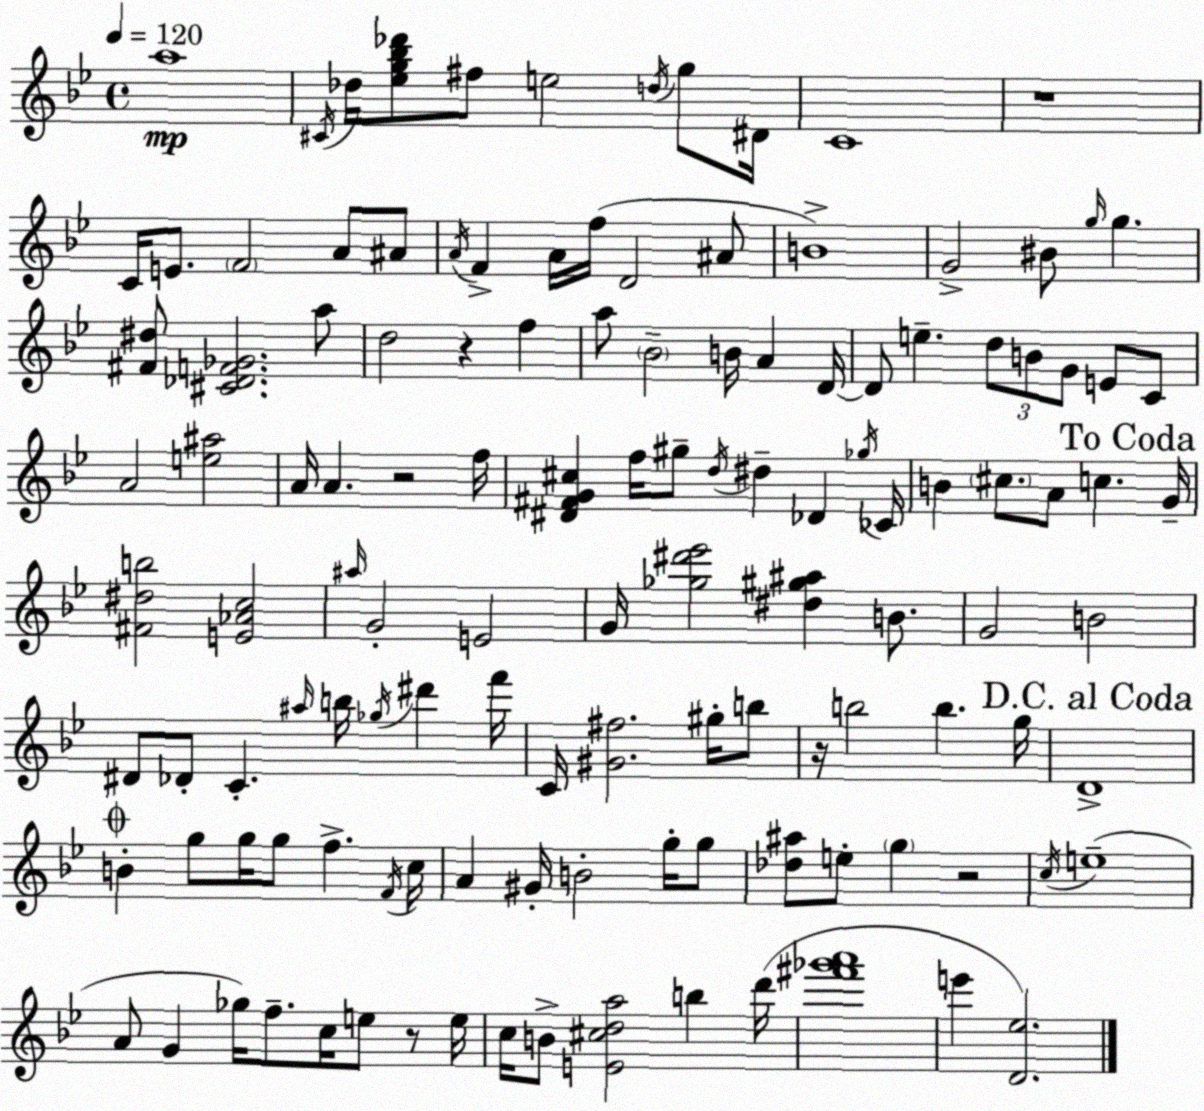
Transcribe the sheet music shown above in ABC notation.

X:1
T:
M:C
L:1/8
Q:1/4=120
K:Gm
!mp!a8 | {/^C/2} _d/2 [egb_d'] ^f =e4 {/=d/2} g ^D/2 | C8 | z8 |
C/2 =E3/2 F4 A ^A | {/A/2} !accent!F2 A/2 (f/2 D4 ^A | !accent!=B8) | !accent!G4 ^B {g/2} g3 |
[^F^d] [^C_D=F_G]6 a | d4 z2 f2 | a !tenuto!B4 =B/2 A2 D/2- | D !tenuto!=e3 (3d =B G =E C |
A4 [=e^a]4 | A/2 A3 z4 f/2 | [^D^FG^c]2 =f/2 !tenuto!^g {/=d/2} !tenuto!^d2 _D2 {/_g/2} _C/2 | =B2 ^c3/2 A =c3 !tenuto!G/2 "^To Coda"|
[^F^d=b]4 [=E_Ac]4 | {^a/2} .G4 =E4 | G/2 [_g^d'e']4 [^d^g^a]2 =B3/2 | G4 =B4 |
^D ._D .C3 {^a/2} =b/2 {/_g/2} ^d'2 f'/2 | C/2 [^G^f]6 .^g/2 =b | z/2 =b4 =b3 g/2 | !accent!D8 "^D.C. al Coda"|
!coda!.=B2 g g/2 g !accent!f3 {/F/2} c/2 | A2 .^G/2 .=B4 .=g/2 =g | [_d^a] .=e g2 z4 | {/c/2} (!tenuto!=e8 |
A G2 _g/2) !tenuto!f3/2 c/2 =e z =e/2 | c/2 !accent!=B [=E^cda]4 =b2 (d'/2 | [^f'_g'a']8 | =e'2 [D_e]6) |]